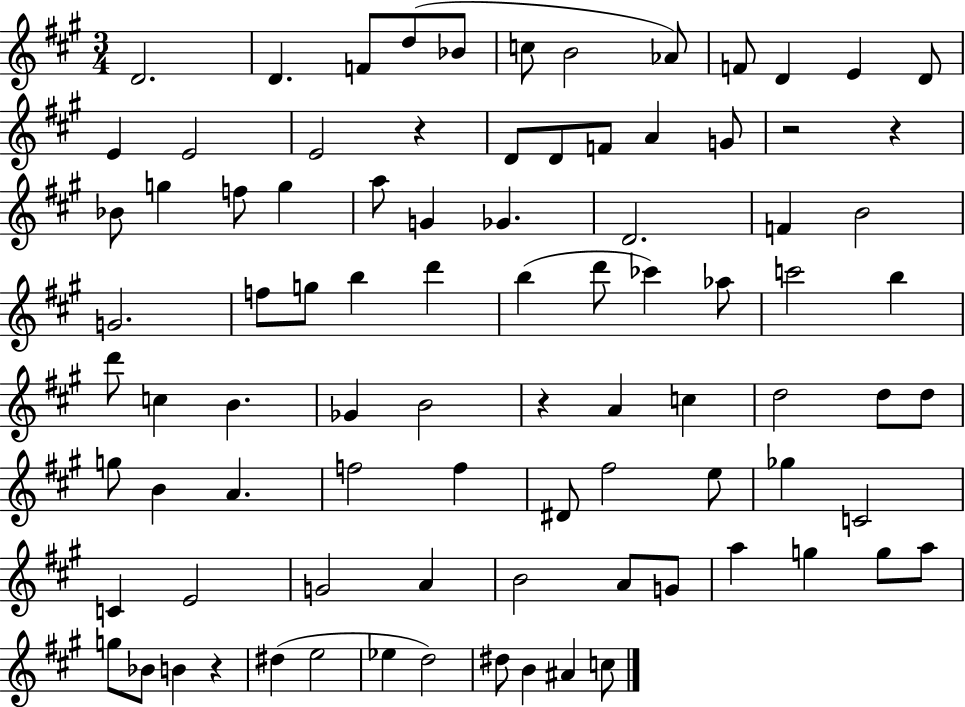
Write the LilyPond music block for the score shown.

{
  \clef treble
  \numericTimeSignature
  \time 3/4
  \key a \major
  d'2. | d'4. f'8 d''8( bes'8 | c''8 b'2 aes'8) | f'8 d'4 e'4 d'8 | \break e'4 e'2 | e'2 r4 | d'8 d'8 f'8 a'4 g'8 | r2 r4 | \break bes'8 g''4 f''8 g''4 | a''8 g'4 ges'4. | d'2. | f'4 b'2 | \break g'2. | f''8 g''8 b''4 d'''4 | b''4( d'''8 ces'''4) aes''8 | c'''2 b''4 | \break d'''8 c''4 b'4. | ges'4 b'2 | r4 a'4 c''4 | d''2 d''8 d''8 | \break g''8 b'4 a'4. | f''2 f''4 | dis'8 fis''2 e''8 | ges''4 c'2 | \break c'4 e'2 | g'2 a'4 | b'2 a'8 g'8 | a''4 g''4 g''8 a''8 | \break g''8 bes'8 b'4 r4 | dis''4( e''2 | ees''4 d''2) | dis''8 b'4 ais'4 c''8 | \break \bar "|."
}